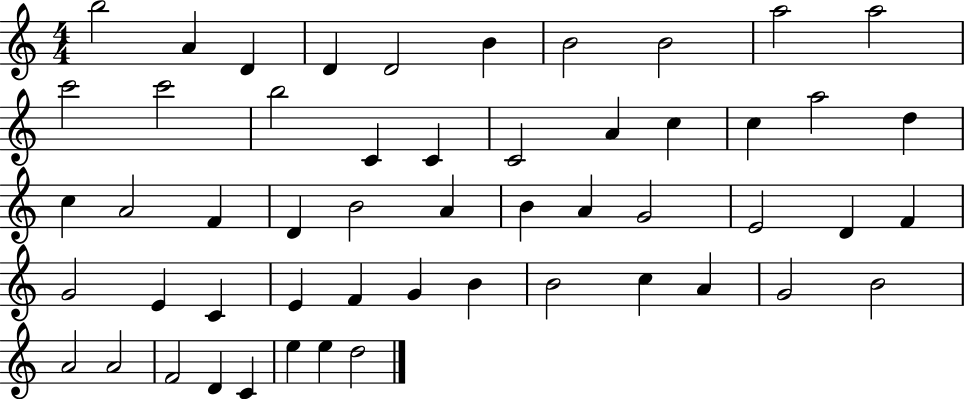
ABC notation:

X:1
T:
M:4/4
L:1/8
K:C
b4 A2 D2 | D2 D4 B2 | B4 B4 | a4 a4 |
c'4 c'4 | b4 C2 C2 | C4 A2 c2 | c2 a4 d2 |
c2 A4 F2 | D2 B4 A2 | B2 A2 G4 | E4 D2 F2 |
G4 E2 C2 | E2 F2 G2 B2 | B4 c2 A2 | G4 B4 |
A4 A4 | F4 D2 C2 | e2 e2 d4 |]